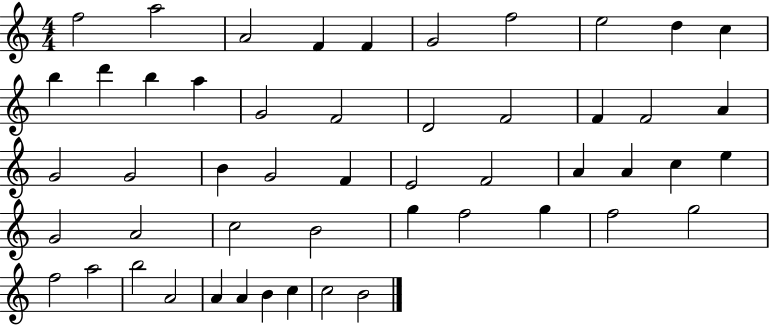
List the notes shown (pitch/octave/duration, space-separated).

F5/h A5/h A4/h F4/q F4/q G4/h F5/h E5/h D5/q C5/q B5/q D6/q B5/q A5/q G4/h F4/h D4/h F4/h F4/q F4/h A4/q G4/h G4/h B4/q G4/h F4/q E4/h F4/h A4/q A4/q C5/q E5/q G4/h A4/h C5/h B4/h G5/q F5/h G5/q F5/h G5/h F5/h A5/h B5/h A4/h A4/q A4/q B4/q C5/q C5/h B4/h